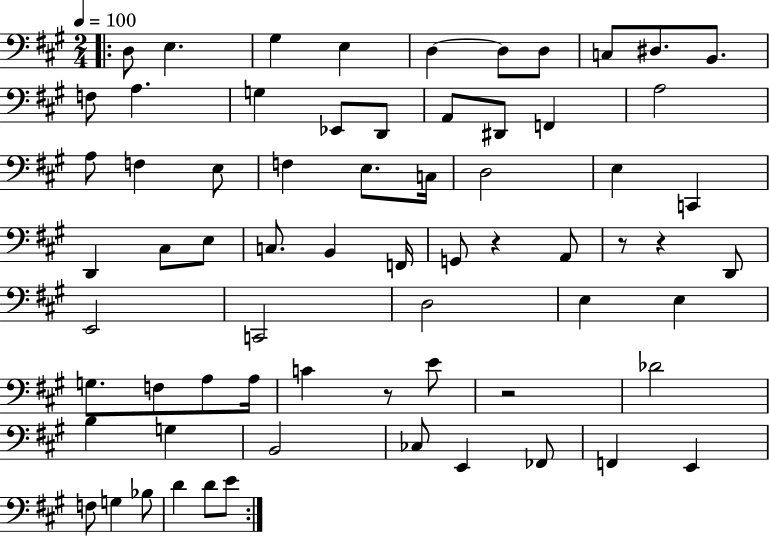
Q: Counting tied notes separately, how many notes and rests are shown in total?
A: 68